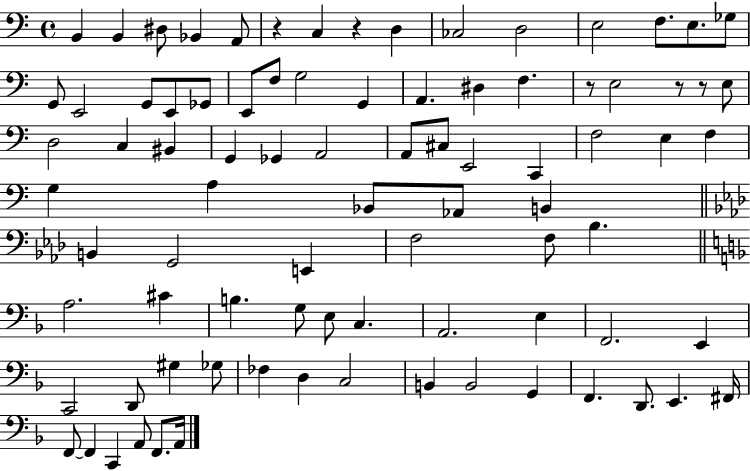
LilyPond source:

{
  \clef bass
  \time 4/4
  \defaultTimeSignature
  \key c \major
  b,4 b,4 dis8 bes,4 a,8 | r4 c4 r4 d4 | ces2 d2 | e2 f8. e8. ges8 | \break g,8 e,2 g,8 e,8 ges,8 | e,8 f8 g2 g,4 | a,4. dis4 f4. | r8 e2 r8 r8 e8 | \break d2 c4 bis,4 | g,4 ges,4 a,2 | a,8 cis8 e,2 c,4 | f2 e4 f4 | \break g4 a4 bes,8 aes,8 b,4 | \bar "||" \break \key aes \major b,4 g,2 e,4 | f2 f8 bes4. | \bar "||" \break \key d \minor a2. cis'4 | b4. g8 e8 c4. | a,2. e4 | f,2. e,4 | \break c,2 d,8 gis4 ges8 | fes4 d4 c2 | b,4 b,2 g,4 | f,4. d,8. e,4. fis,16 | \break f,8~ f,4 c,4 a,8 f,8. a,16 | \bar "|."
}